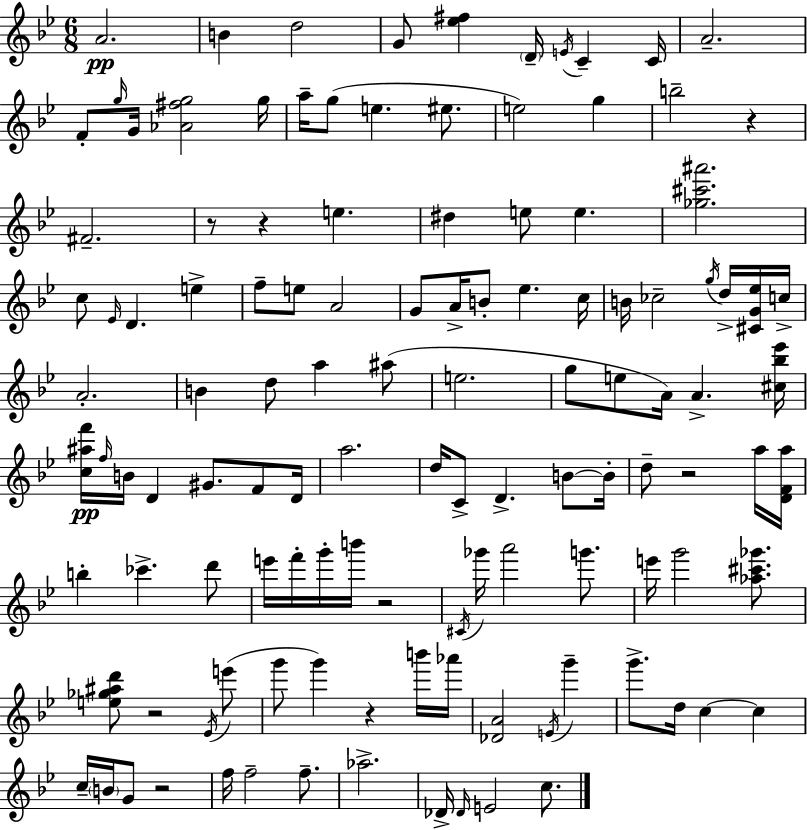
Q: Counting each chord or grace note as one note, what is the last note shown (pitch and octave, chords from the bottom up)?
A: C5